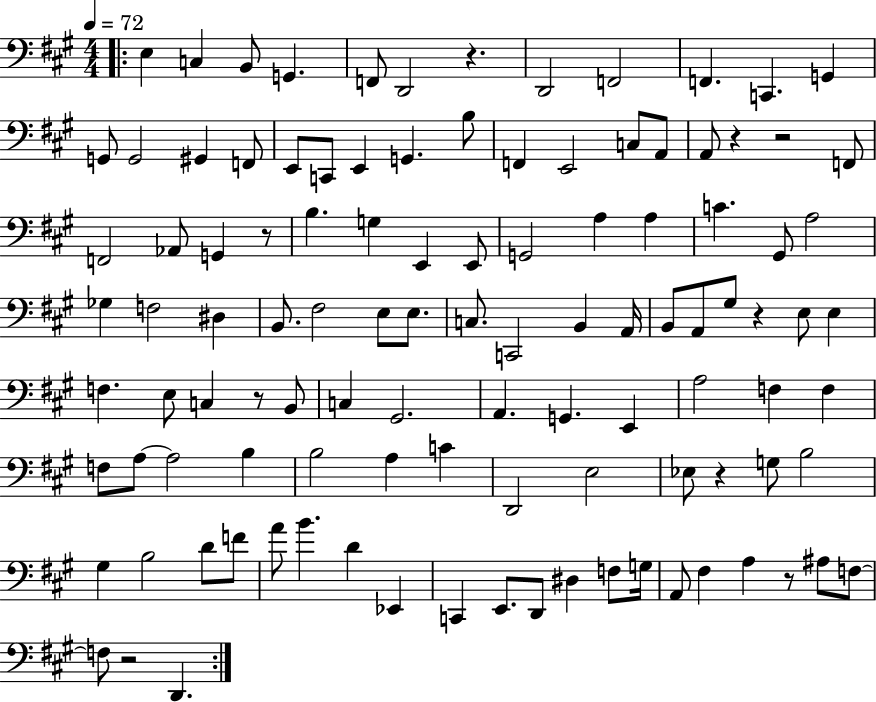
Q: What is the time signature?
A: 4/4